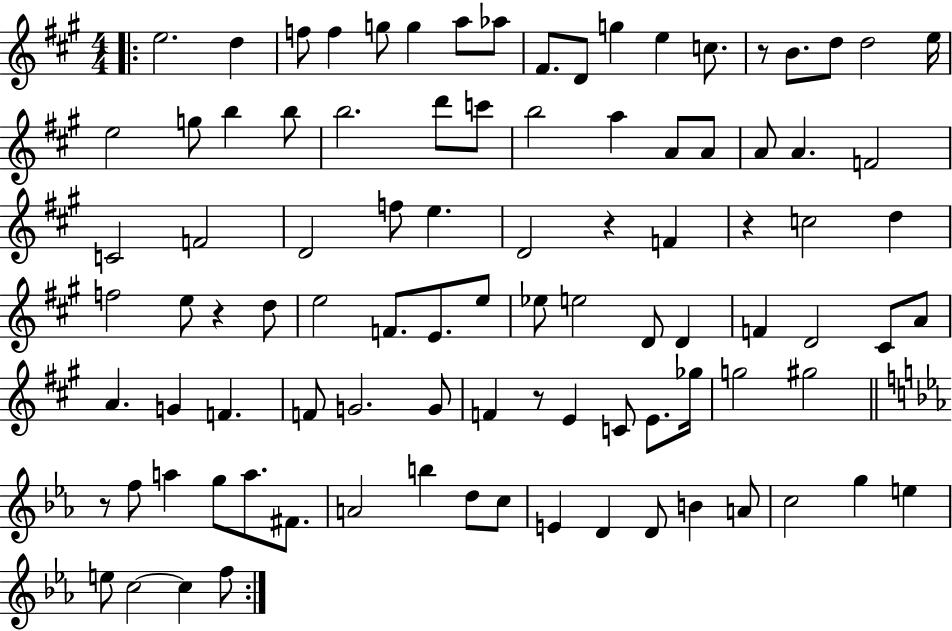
{
  \clef treble
  \numericTimeSignature
  \time 4/4
  \key a \major
  \repeat volta 2 { \bar ".|:" e''2. d''4 | f''8 f''4 g''8 g''4 a''8 aes''8 | fis'8. d'8 g''4 e''4 c''8. | r8 b'8. d''8 d''2 e''16 | \break e''2 g''8 b''4 b''8 | b''2. d'''8 c'''8 | b''2 a''4 a'8 a'8 | a'8 a'4. f'2 | \break c'2 f'2 | d'2 f''8 e''4. | d'2 r4 f'4 | r4 c''2 d''4 | \break f''2 e''8 r4 d''8 | e''2 f'8. e'8. e''8 | ees''8 e''2 d'8 d'4 | f'4 d'2 cis'8 a'8 | \break a'4. g'4 f'4. | f'8 g'2. g'8 | f'4 r8 e'4 c'8 e'8. ges''16 | g''2 gis''2 | \break \bar "||" \break \key c \minor r8 f''8 a''4 g''8 a''8. fis'8. | a'2 b''4 d''8 c''8 | e'4 d'4 d'8 b'4 a'8 | c''2 g''4 e''4 | \break e''8 c''2~ c''4 f''8 | }
}